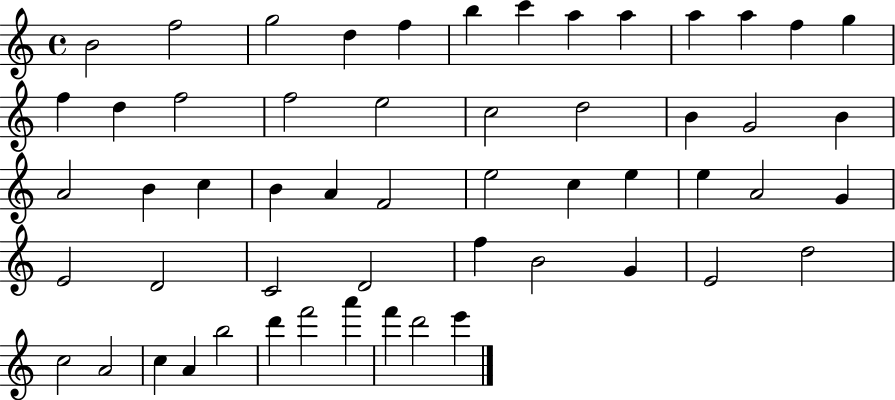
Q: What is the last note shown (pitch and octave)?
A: E6